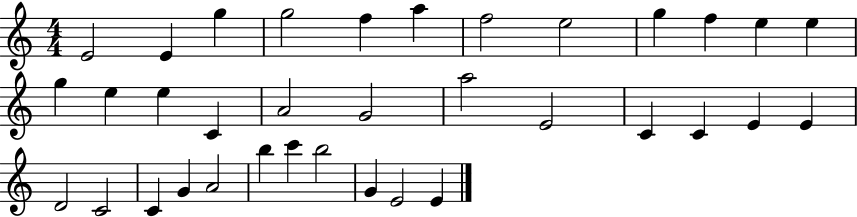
E4/h E4/q G5/q G5/h F5/q A5/q F5/h E5/h G5/q F5/q E5/q E5/q G5/q E5/q E5/q C4/q A4/h G4/h A5/h E4/h C4/q C4/q E4/q E4/q D4/h C4/h C4/q G4/q A4/h B5/q C6/q B5/h G4/q E4/h E4/q